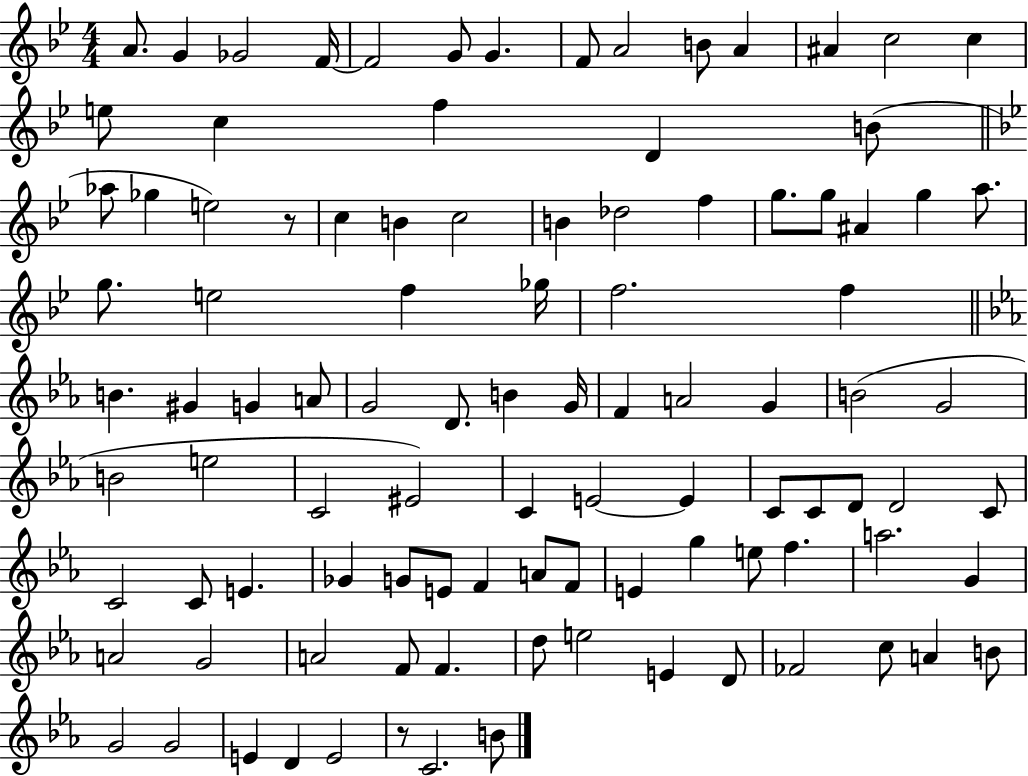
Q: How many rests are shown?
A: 2